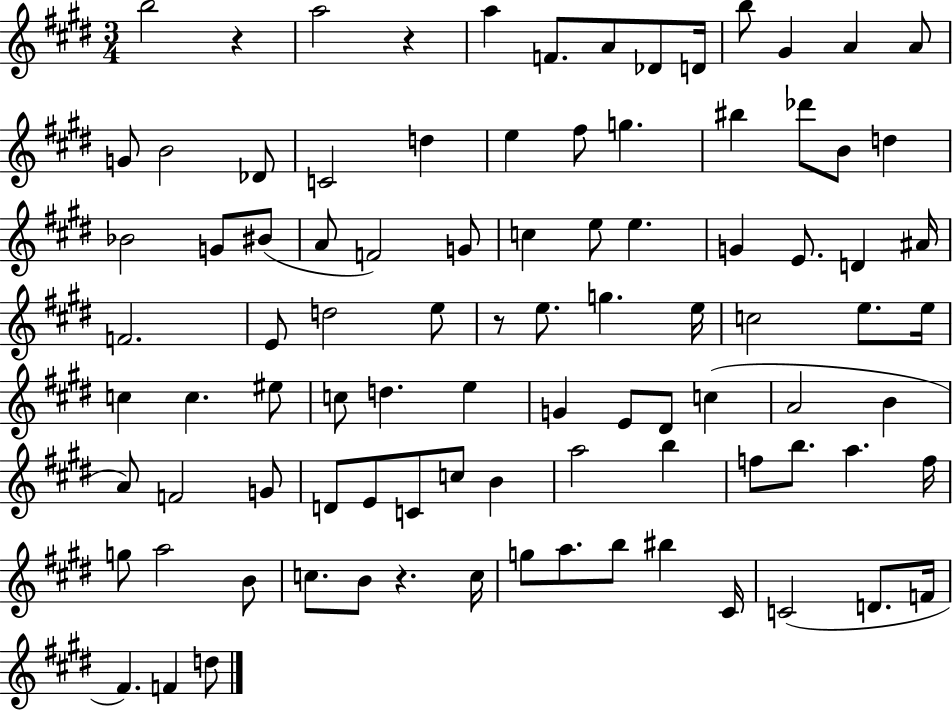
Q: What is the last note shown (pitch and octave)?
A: D5